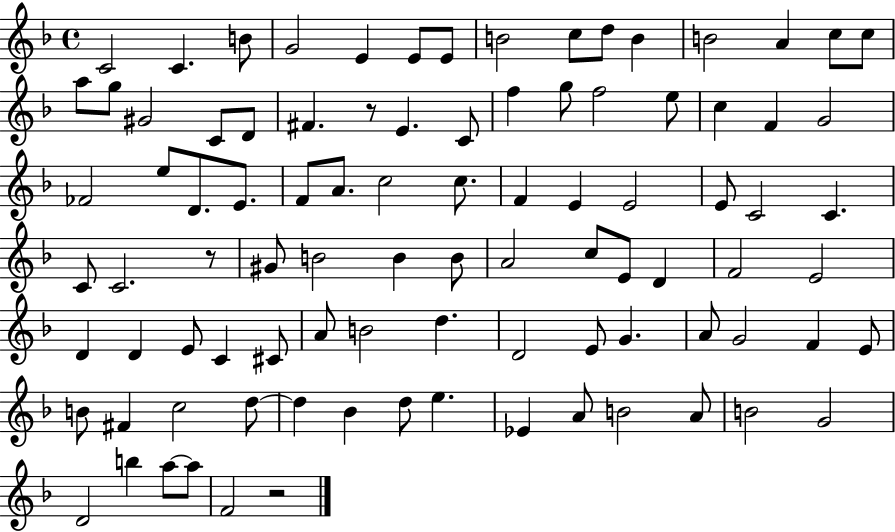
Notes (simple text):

C4/h C4/q. B4/e G4/h E4/q E4/e E4/e B4/h C5/e D5/e B4/q B4/h A4/q C5/e C5/e A5/e G5/e G#4/h C4/e D4/e F#4/q. R/e E4/q. C4/e F5/q G5/e F5/h E5/e C5/q F4/q G4/h Fb4/h E5/e D4/e. E4/e. F4/e A4/e. C5/h C5/e. F4/q E4/q E4/h E4/e C4/h C4/q. C4/e C4/h. R/e G#4/e B4/h B4/q B4/e A4/h C5/e E4/e D4/q F4/h E4/h D4/q D4/q E4/e C4/q C#4/e A4/e B4/h D5/q. D4/h E4/e G4/q. A4/e G4/h F4/q E4/e B4/e F#4/q C5/h D5/e D5/q Bb4/q D5/e E5/q. Eb4/q A4/e B4/h A4/e B4/h G4/h D4/h B5/q A5/e A5/e F4/h R/h